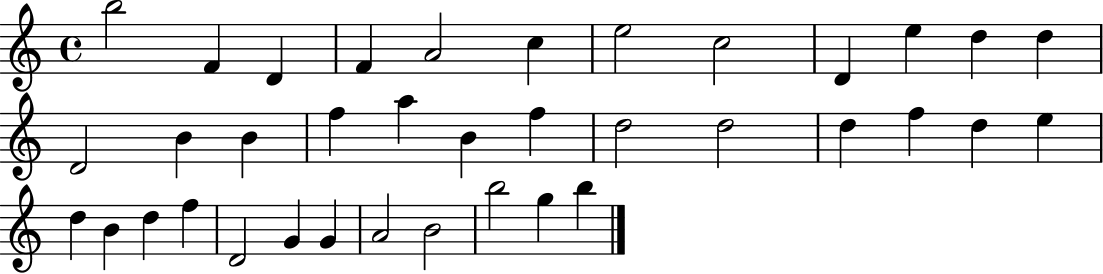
{
  \clef treble
  \time 4/4
  \defaultTimeSignature
  \key c \major
  b''2 f'4 d'4 | f'4 a'2 c''4 | e''2 c''2 | d'4 e''4 d''4 d''4 | \break d'2 b'4 b'4 | f''4 a''4 b'4 f''4 | d''2 d''2 | d''4 f''4 d''4 e''4 | \break d''4 b'4 d''4 f''4 | d'2 g'4 g'4 | a'2 b'2 | b''2 g''4 b''4 | \break \bar "|."
}